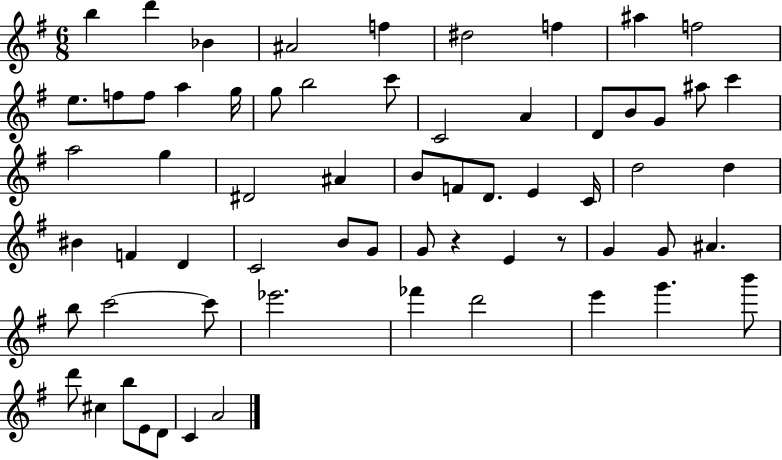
B5/q D6/q Bb4/q A#4/h F5/q D#5/h F5/q A#5/q F5/h E5/e. F5/e F5/e A5/q G5/s G5/e B5/h C6/e C4/h A4/q D4/e B4/e G4/e A#5/e C6/q A5/h G5/q D#4/h A#4/q B4/e F4/e D4/e. E4/q C4/s D5/h D5/q B#4/q F4/q D4/q C4/h B4/e G4/e G4/e R/q E4/q R/e G4/q G4/e A#4/q. B5/e C6/h C6/e Eb6/h. Fb6/q D6/h E6/q G6/q. B6/e D6/e C#5/q B5/e E4/e D4/e C4/q A4/h